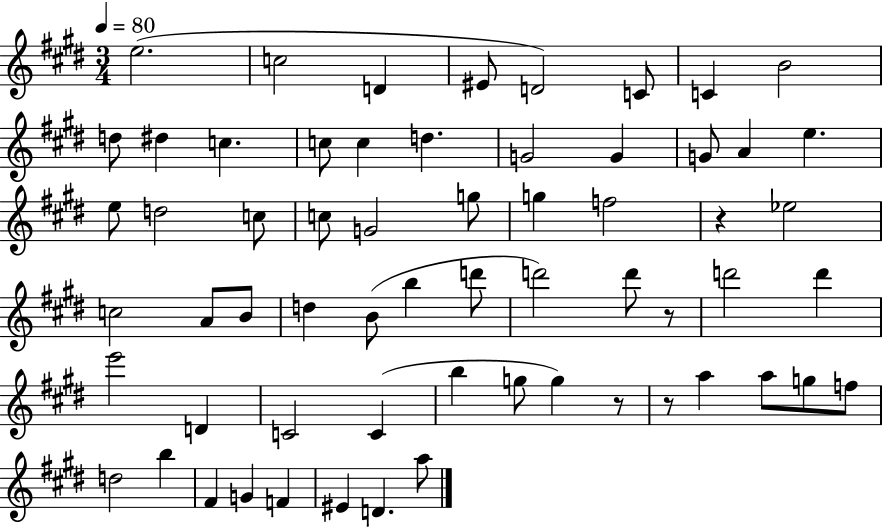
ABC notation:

X:1
T:
M:3/4
L:1/8
Q:1/4=80
K:E
(e6 | =c4 =D2 | ^E =D4) =C | =C2 B4 |
=d ^d2 =c3 | =c =c2 =d3 | =G4 =G2 | =G A2 e3 |
e =d4 =c | =c =G4 =g | =g2 =f4 | z2 _e4 |
=c4 A B | =d2 (B b2 =d' | =d'4) =d' z | =d'4 =d'2 |
e'4 =D2 | =C4 (=C2 | b2 =g =g2) z | z a2 a =g =f |
=d4 b2 | F2 =G2 =F2 | ^E2 =D3 a |]